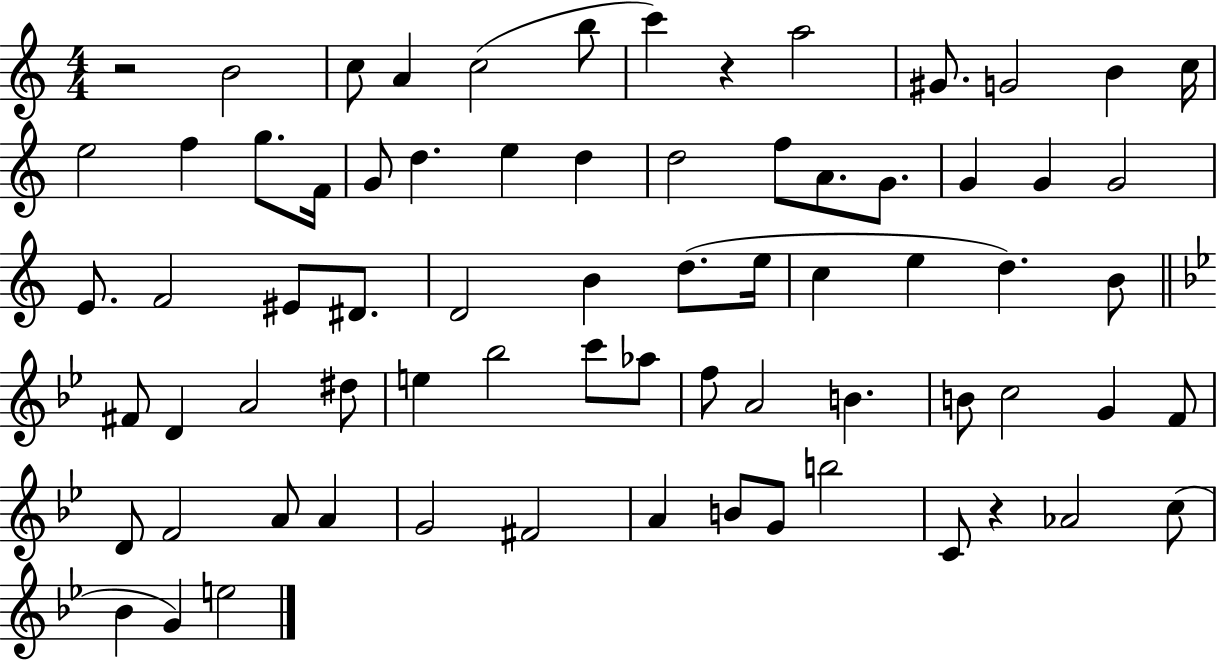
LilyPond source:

{
  \clef treble
  \numericTimeSignature
  \time 4/4
  \key c \major
  r2 b'2 | c''8 a'4 c''2( b''8 | c'''4) r4 a''2 | gis'8. g'2 b'4 c''16 | \break e''2 f''4 g''8. f'16 | g'8 d''4. e''4 d''4 | d''2 f''8 a'8. g'8. | g'4 g'4 g'2 | \break e'8. f'2 eis'8 dis'8. | d'2 b'4 d''8.( e''16 | c''4 e''4 d''4.) b'8 | \bar "||" \break \key bes \major fis'8 d'4 a'2 dis''8 | e''4 bes''2 c'''8 aes''8 | f''8 a'2 b'4. | b'8 c''2 g'4 f'8 | \break d'8 f'2 a'8 a'4 | g'2 fis'2 | a'4 b'8 g'8 b''2 | c'8 r4 aes'2 c''8( | \break bes'4 g'4) e''2 | \bar "|."
}